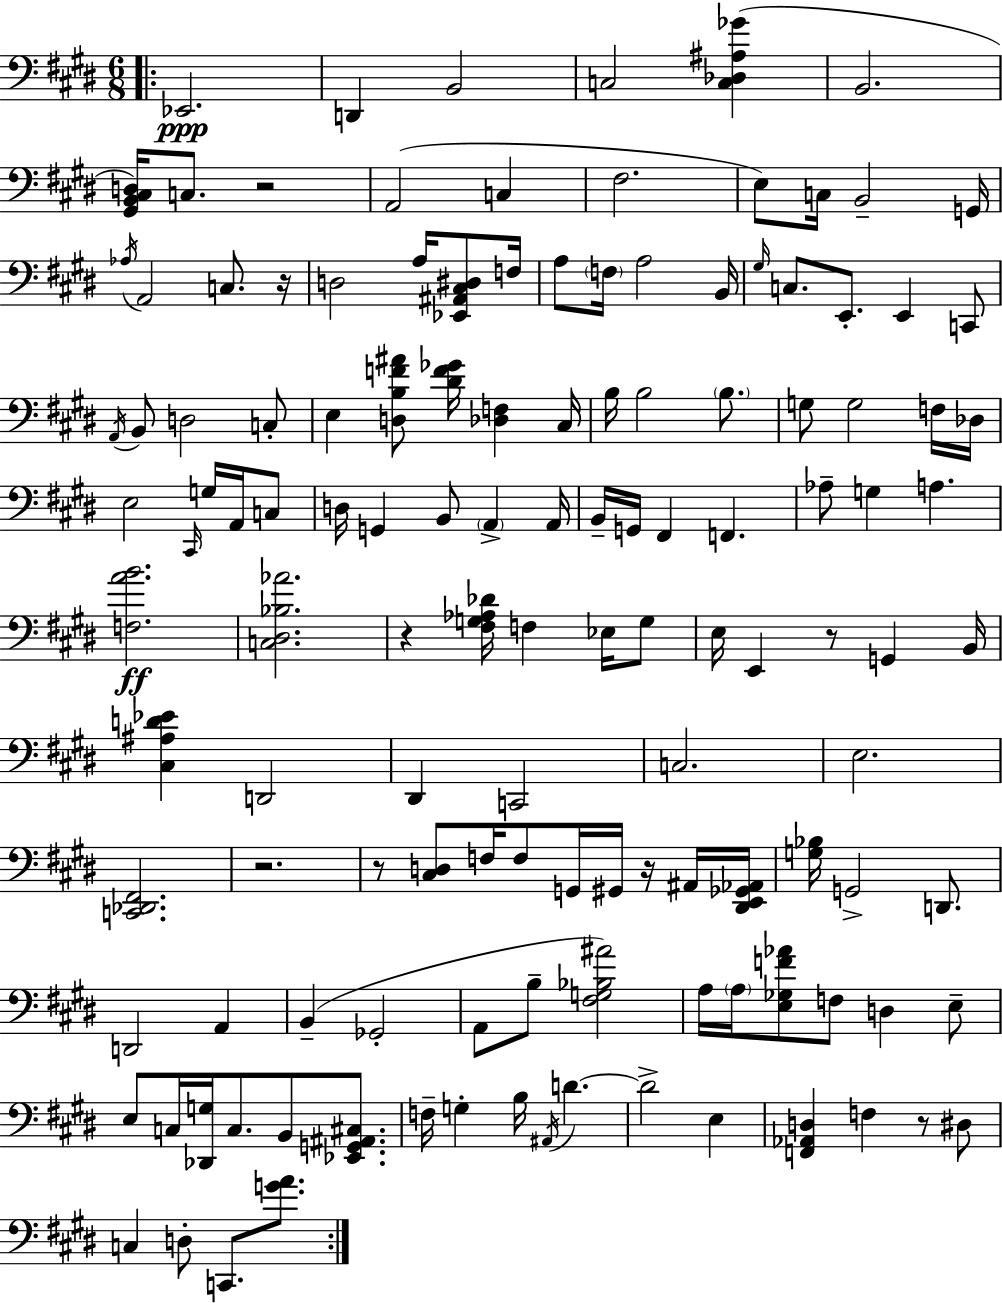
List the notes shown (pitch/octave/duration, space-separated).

Eb2/h. D2/q B2/h C3/h [C3,Db3,A#3,Gb4]/q B2/h. [G#2,B2,C#3,D3]/s C3/e. R/h A2/h C3/q F#3/h. E3/e C3/s B2/h G2/s {Ab3/s} A2/h C3/e. R/s D3/h A3/s [Eb2,A#2,C#3,D#3]/e F3/s A3/e F3/s A3/h B2/s {G#3/s} C3/e. E2/e. E2/q C2/e {A2/s} B2/e D3/h C3/e E3/q [D3,B3,F4,A#4]/e [D#4,F4,Gb4]/s [Db3,F3]/q C#3/s B3/s B3/h B3/e. G3/e G3/h F3/s Db3/s E3/h {C#2/s} G3/s A2/s C3/e D3/s G2/q B2/e A2/q A2/s B2/s G2/s F#2/q F2/q. Ab3/e G3/q A3/q. [F3,A4,B4]/h. [C3,D#3,Bb3,Ab4]/h. R/q [F#3,G3,Ab3,Db4]/s F3/q Eb3/s G3/e E3/s E2/q R/e G2/q B2/s [C#3,A#3,D4,Eb4]/q D2/h D#2/q C2/h C3/h. E3/h. [C2,Db2,F#2]/h. R/h. R/e [C#3,D3]/e F3/s F3/e G2/s G#2/s R/s A#2/s [D#2,E2,Gb2,Ab2]/s [G3,Bb3]/s G2/h D2/e. D2/h A2/q B2/q Gb2/h A2/e B3/e [F#3,G3,Bb3,A#4]/h A3/s A3/s [E3,Gb3,F4,Ab4]/e F3/e D3/q E3/e E3/e C3/s [Db2,G3]/s C3/e. B2/e [Eb2,G2,A#2,C#3]/e. F3/s G3/q B3/s {A#2/s} D4/q. D4/h E3/q [F2,Ab2,D3]/q F3/q R/e D#3/e C3/q D3/e C2/e. [G4,A4]/e.